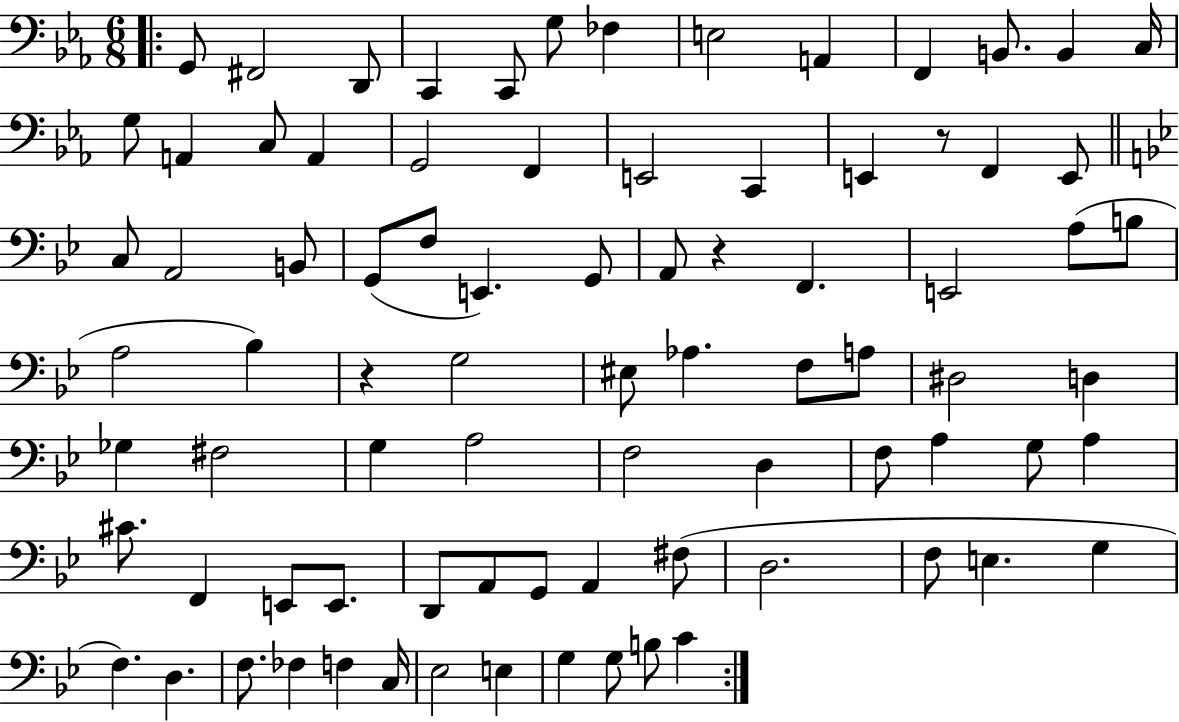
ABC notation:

X:1
T:
M:6/8
L:1/8
K:Eb clef=bass
|: G,, ^F,,4 D,, | C,,2 C,, G, _F,2 | =E,4 =A,,2 | F,,2 =B,,3/2 =B,,2 C,/2 |
G, =A,,2 C, =A,,2 | G,,4 F,,2 | =E,,4 C,,2 | =E,,2 z F,,2 =E,, ||
K:Bb clef=bass
C, A,,4 =B,, | (G,, F, =E,,3) G,, | A,, z2 F,,3 | =E,,4 (A, =B, |
A,4 B,2) | z2 G,4 | ^E, _A,3 F, =A, | ^D,4 =D,2 |
_G,2 ^F,4 | G,2 A,4 | F,4 D,2 | F, A,2 G, A,2 |
^C3/2 F,,2 =E,, =E,,3/2 | D,, A,, G,, A,,2 (^F, | D,6 | F, =E,3 G,2 |
F,3) D,3 | F,3/2 _F,2 =F,2 C,/2 | E,4 =E,2 | G,2 G, =B, C2 :|